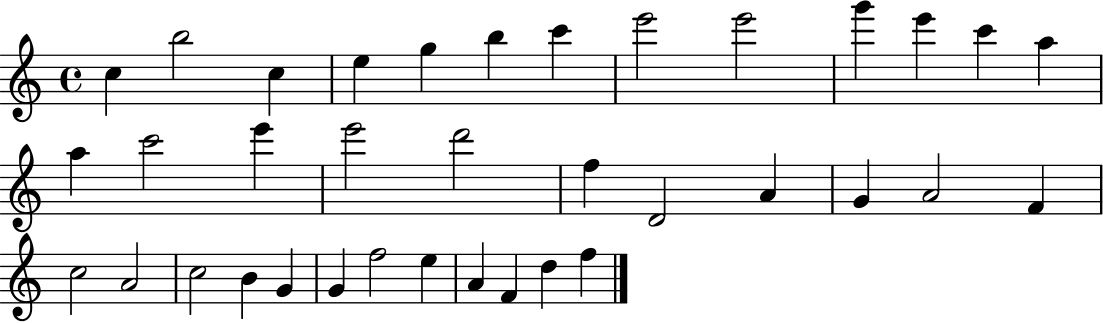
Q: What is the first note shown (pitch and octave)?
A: C5